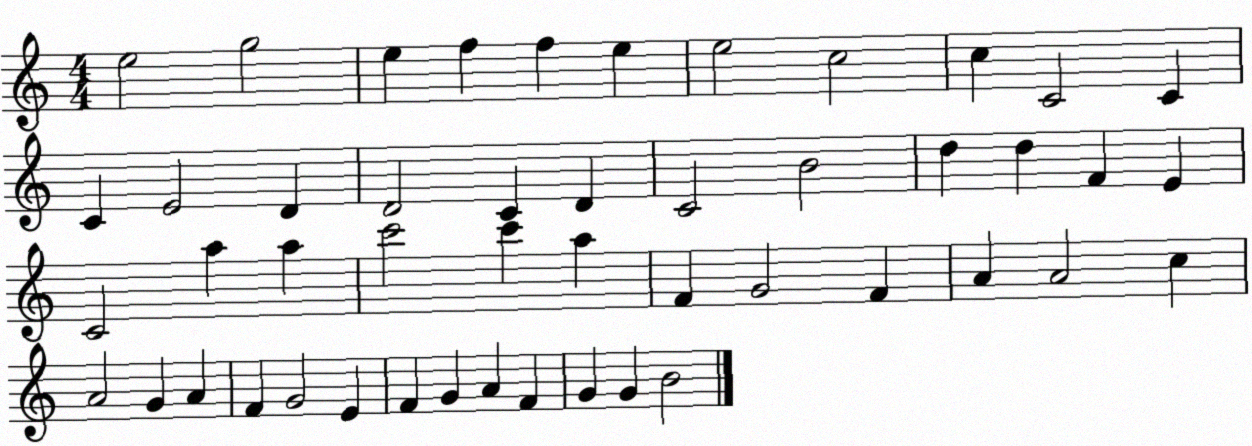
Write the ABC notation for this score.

X:1
T:
M:4/4
L:1/8
K:C
e4 g4 | e2 f2 f2 e2 | e4 c4 | c2 C4 C2 |
C2 E4 D2 | D4 C2 D2 | C4 B4 | d2 d2 F2 E2 |
C4 a2 a2 | c'4 c'2 a2 | F2 G4 F2 | A2 A4 c2 |
A4 G2 A2 | F2 G4 E2 | F2 G2 A2 F2 | G2 G2 B4 |]